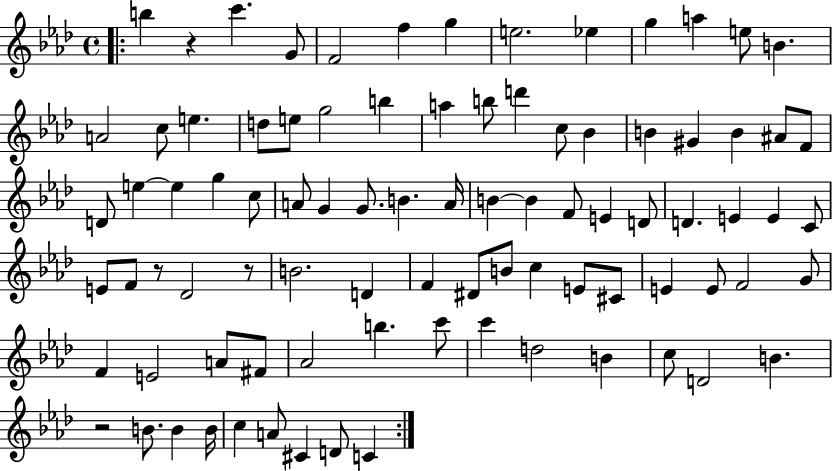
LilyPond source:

{
  \clef treble
  \time 4/4
  \defaultTimeSignature
  \key aes \major
  \repeat volta 2 { \bar ".|:" b''4 r4 c'''4. g'8 | f'2 f''4 g''4 | e''2. ees''4 | g''4 a''4 e''8 b'4. | \break a'2 c''8 e''4. | d''8 e''8 g''2 b''4 | a''4 b''8 d'''4 c''8 bes'4 | b'4 gis'4 b'4 ais'8 f'8 | \break d'8 e''4~ e''4 g''4 c''8 | a'8 g'4 g'8. b'4. a'16 | b'4~ b'4 f'8 e'4 d'8 | d'4. e'4 e'4 c'8 | \break e'8 f'8 r8 des'2 r8 | b'2. d'4 | f'4 dis'8 b'8 c''4 e'8 cis'8 | e'4 e'8 f'2 g'8 | \break f'4 e'2 a'8 fis'8 | aes'2 b''4. c'''8 | c'''4 d''2 b'4 | c''8 d'2 b'4. | \break r2 b'8. b'4 b'16 | c''4 a'8 cis'4 d'8 c'4 | }
}